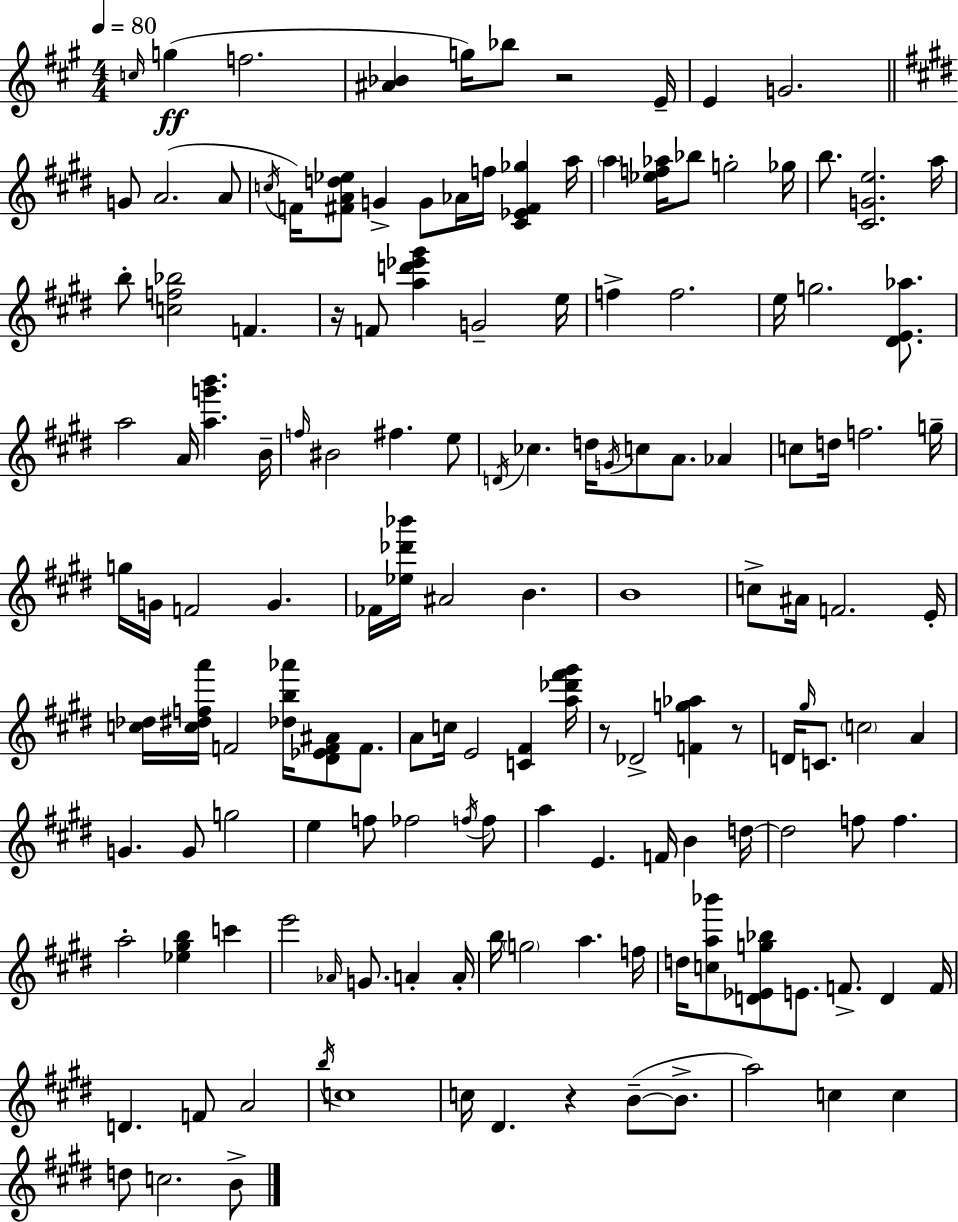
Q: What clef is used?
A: treble